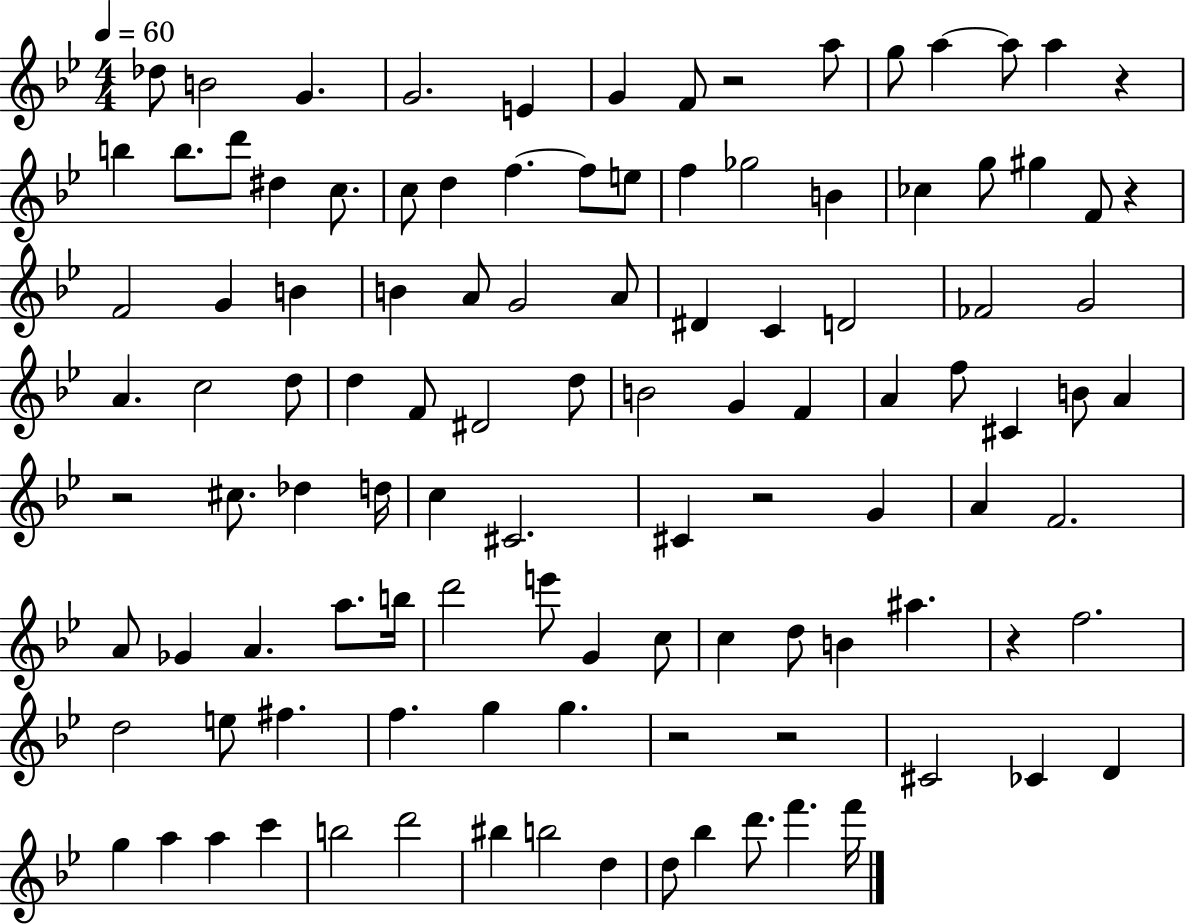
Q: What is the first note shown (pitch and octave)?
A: Db5